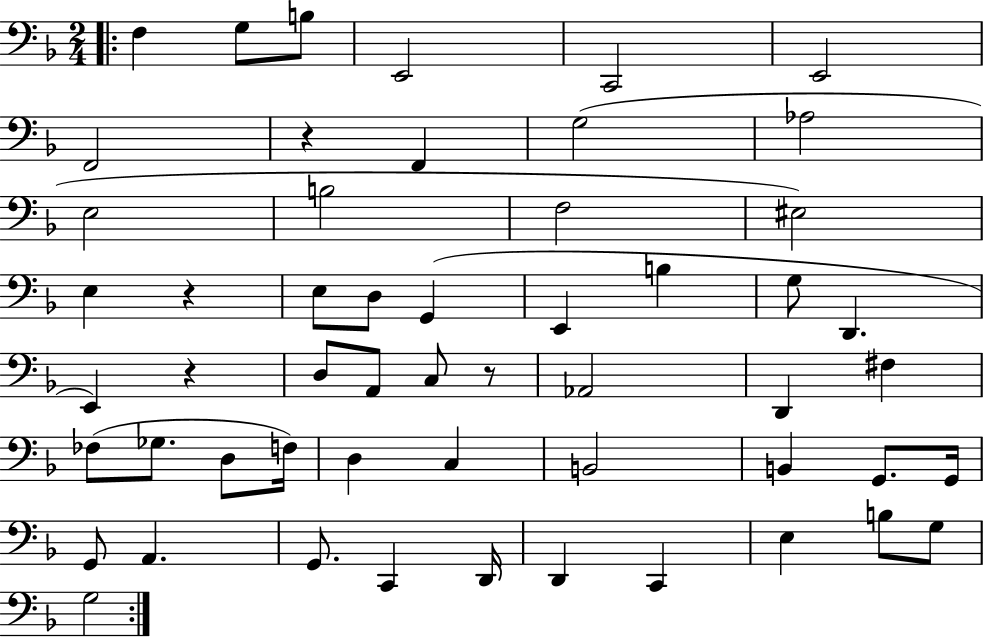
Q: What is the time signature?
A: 2/4